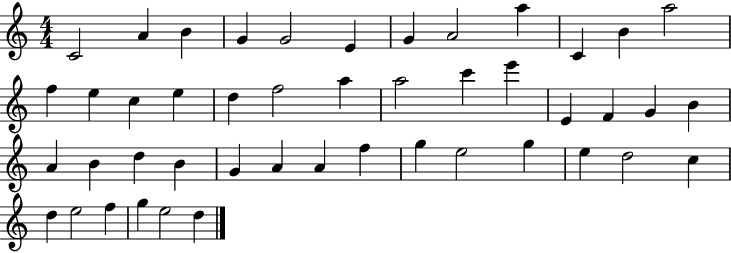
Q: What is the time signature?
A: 4/4